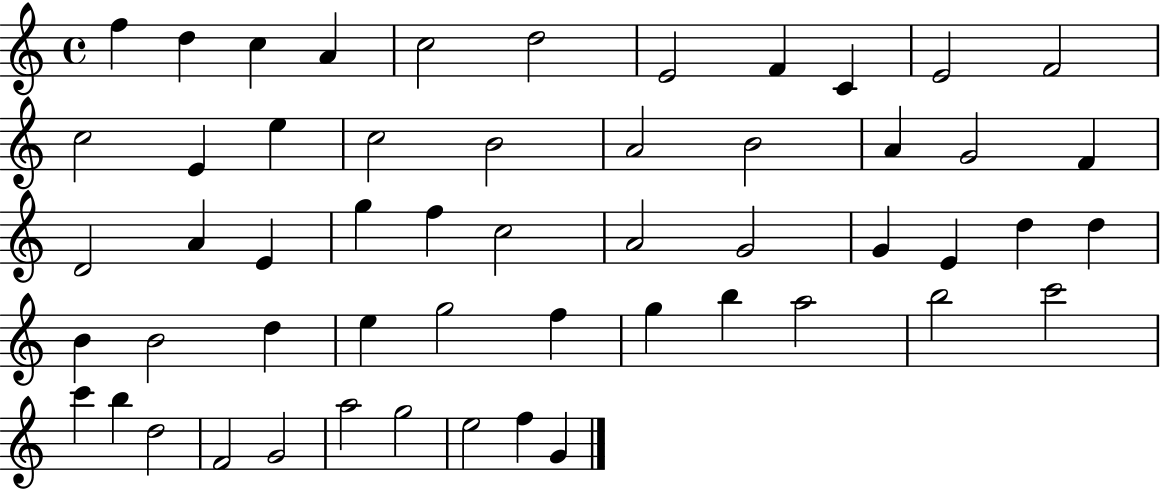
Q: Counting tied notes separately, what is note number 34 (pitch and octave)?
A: B4